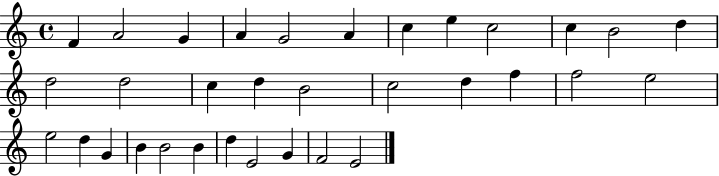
F4/q A4/h G4/q A4/q G4/h A4/q C5/q E5/q C5/h C5/q B4/h D5/q D5/h D5/h C5/q D5/q B4/h C5/h D5/q F5/q F5/h E5/h E5/h D5/q G4/q B4/q B4/h B4/q D5/q E4/h G4/q F4/h E4/h